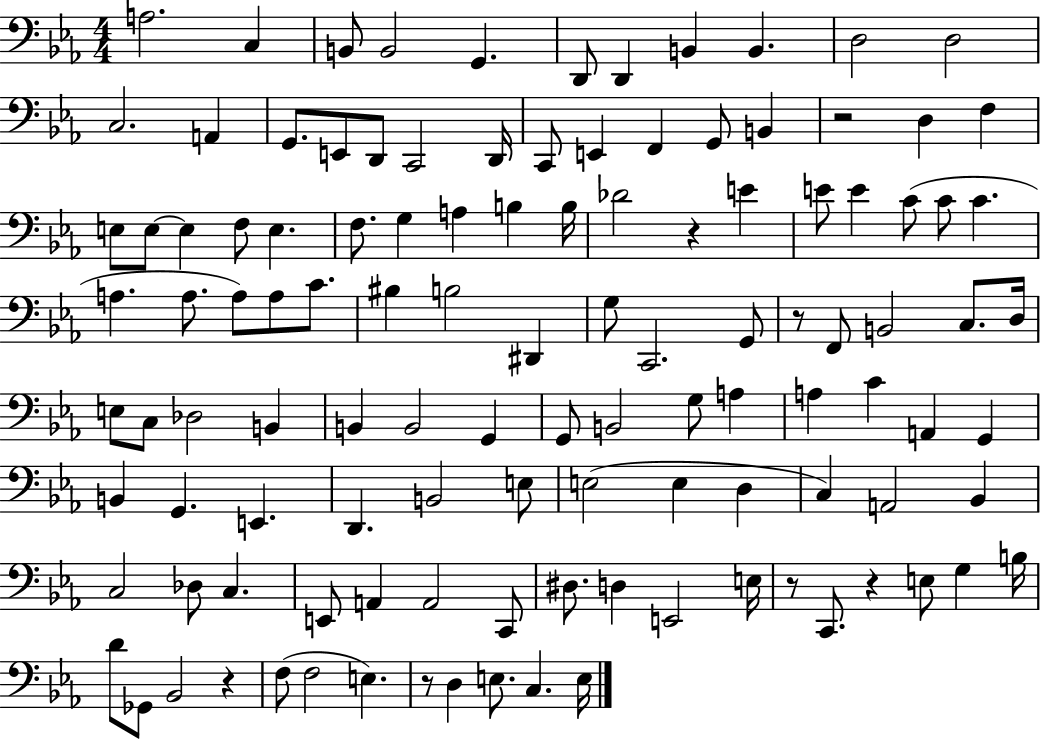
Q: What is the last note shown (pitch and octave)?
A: E3